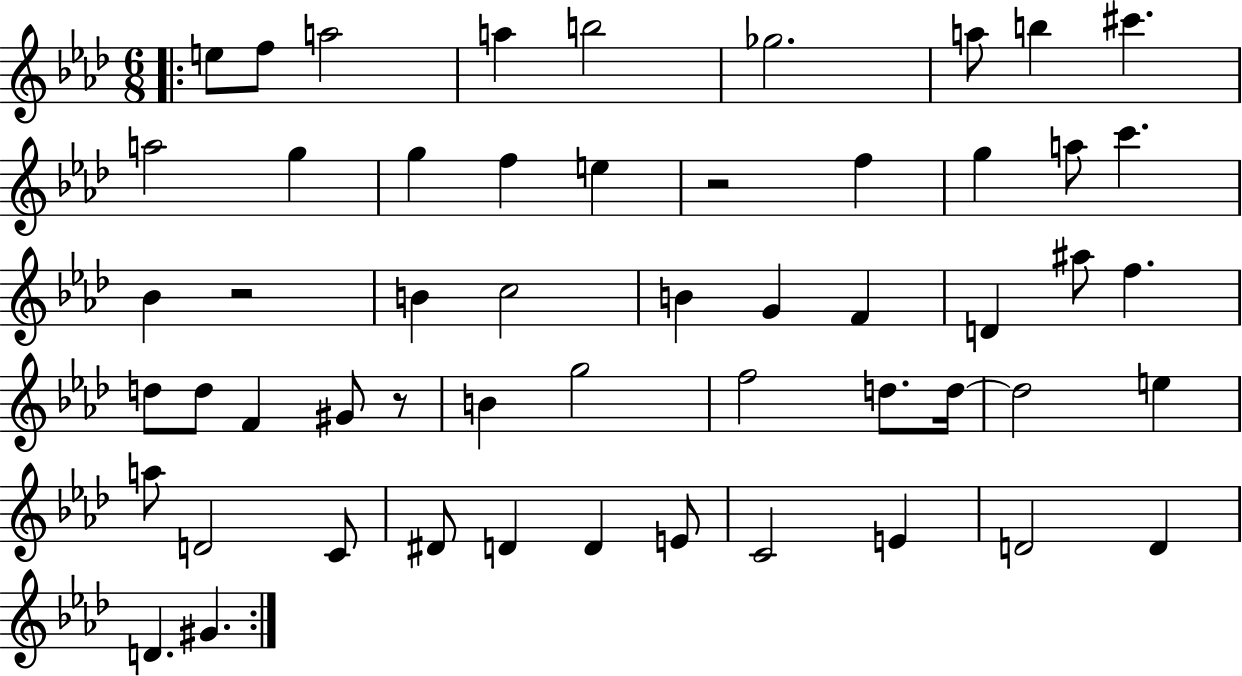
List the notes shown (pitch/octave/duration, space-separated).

E5/e F5/e A5/h A5/q B5/h Gb5/h. A5/e B5/q C#6/q. A5/h G5/q G5/q F5/q E5/q R/h F5/q G5/q A5/e C6/q. Bb4/q R/h B4/q C5/h B4/q G4/q F4/q D4/q A#5/e F5/q. D5/e D5/e F4/q G#4/e R/e B4/q G5/h F5/h D5/e. D5/s D5/h E5/q A5/e D4/h C4/e D#4/e D4/q D4/q E4/e C4/h E4/q D4/h D4/q D4/q. G#4/q.